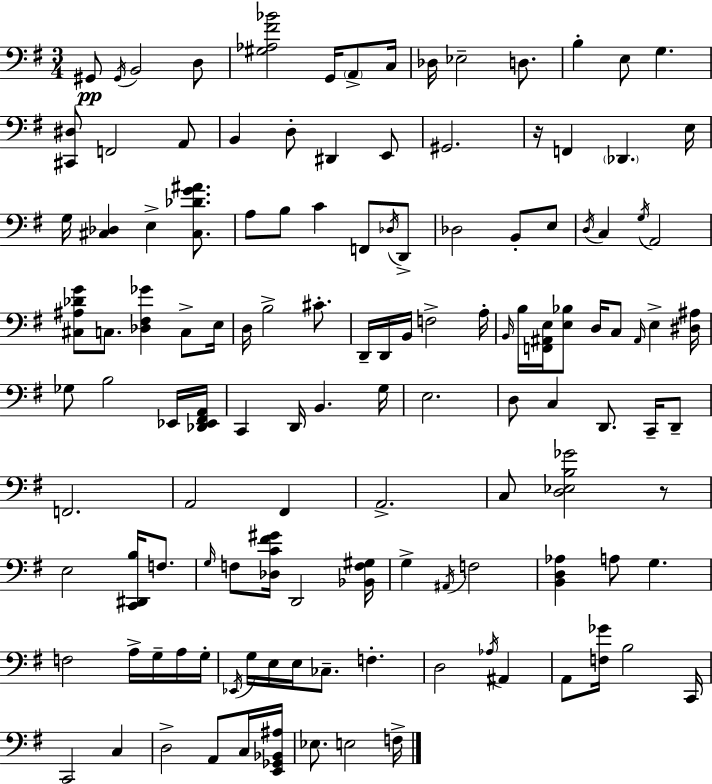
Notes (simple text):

G#2/e {G#2/s} B2/h D3/e [G#3,Ab3,F#4,Bb4]/h G2/s A2/e C3/s Db3/s Eb3/h D3/e. B3/q E3/e G3/q. [C#2,D#3]/e F2/h A2/e B2/q D3/e D#2/q E2/e G#2/h. R/s F2/q Db2/q. E3/s G3/s [C#3,Db3]/q E3/q [C#3,Db4,G4,A#4]/e. A3/e B3/e C4/q F2/e {Db3/s} D2/e Db3/h B2/e E3/e {D3/s} C3/q {G3/s} A2/h [C#3,A#3,Db4,G4]/e C3/e. [Db3,F#3,Gb4]/q C3/e E3/s D3/s B3/h C#4/e. D2/s D2/s B2/s F3/h A3/s {B2/s} B3/s [F2,A#2,E3]/s [E3,Bb3]/e D3/s C3/e {A#2/s} E3/q [D#3,A#3]/s Gb3/e B3/h Eb2/s [Db2,Eb2,F#2,A2]/s C2/q D2/s B2/q. G3/s E3/h. D3/e C3/q D2/e. C2/s D2/e F2/h. A2/h F#2/q A2/h. C3/e [D3,Eb3,B3,Gb4]/h R/e E3/h [C2,D#2,B3]/s F3/e. {G3/s} F3/e [Db3,C4,F#4,G#4]/s D2/h [Bb2,F3,G#3]/s G3/q {A#2/s} F3/h [B2,D3,Ab3]/q A3/e G3/q. F3/h A3/s G3/s A3/s G3/s {Eb2/s} G3/s E3/s E3/s Cb3/e. F3/q. D3/h {Ab3/s} A#2/q A2/e [F3,Gb4]/s B3/h C2/s C2/h C3/q D3/h A2/e C3/s [E2,Gb2,Bb2,A#3]/s Eb3/e. E3/h F3/s